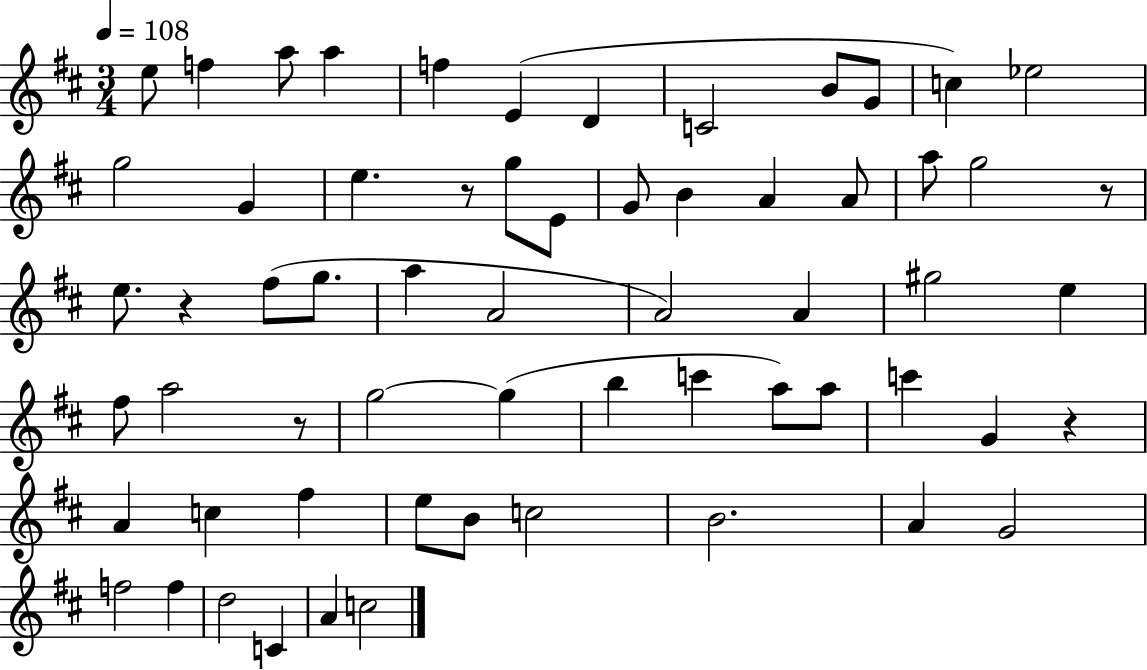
X:1
T:
M:3/4
L:1/8
Q:1/4=108
K:D
e =f2 a a2 | =f2 (E2 D2 | =C4 B G | =c2) _e4 |
g4 G2 | e3 z g E | G B2 A2 A | a g4 z |
e3/2 z2 (f g3/2 | a2 A4 | A4) A2 | ^g4 e2 |
f a4 z | g4- (g2 | b2 =c'2 a) a | =c'2 G2 z2 |
A2 =c2 f2 | e B =c4 | B6 | A2 G4 |
=f4 =f2 | d4 =C2 | A2 =c4 |]